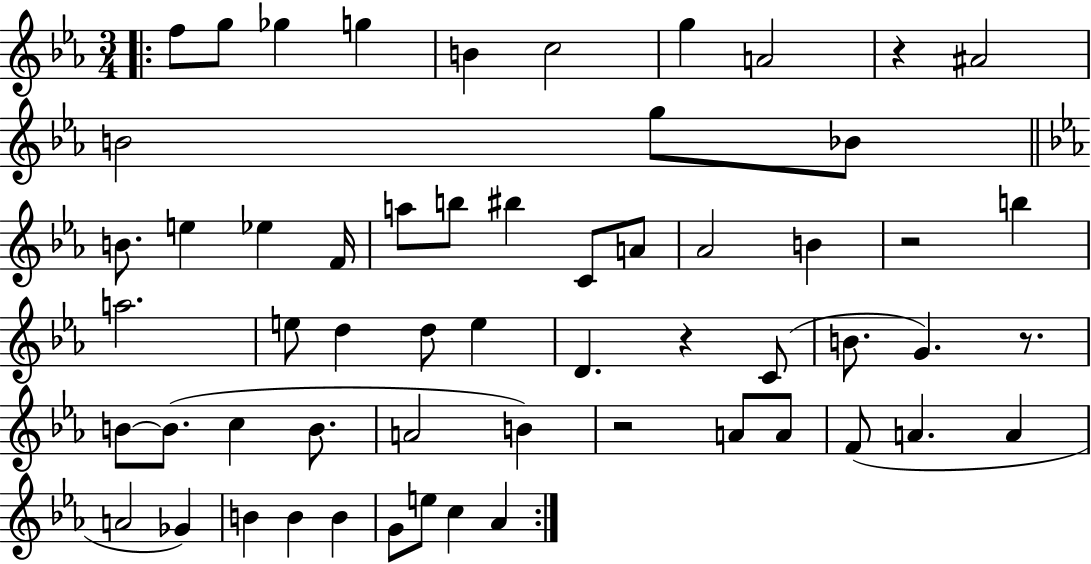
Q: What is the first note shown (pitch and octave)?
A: F5